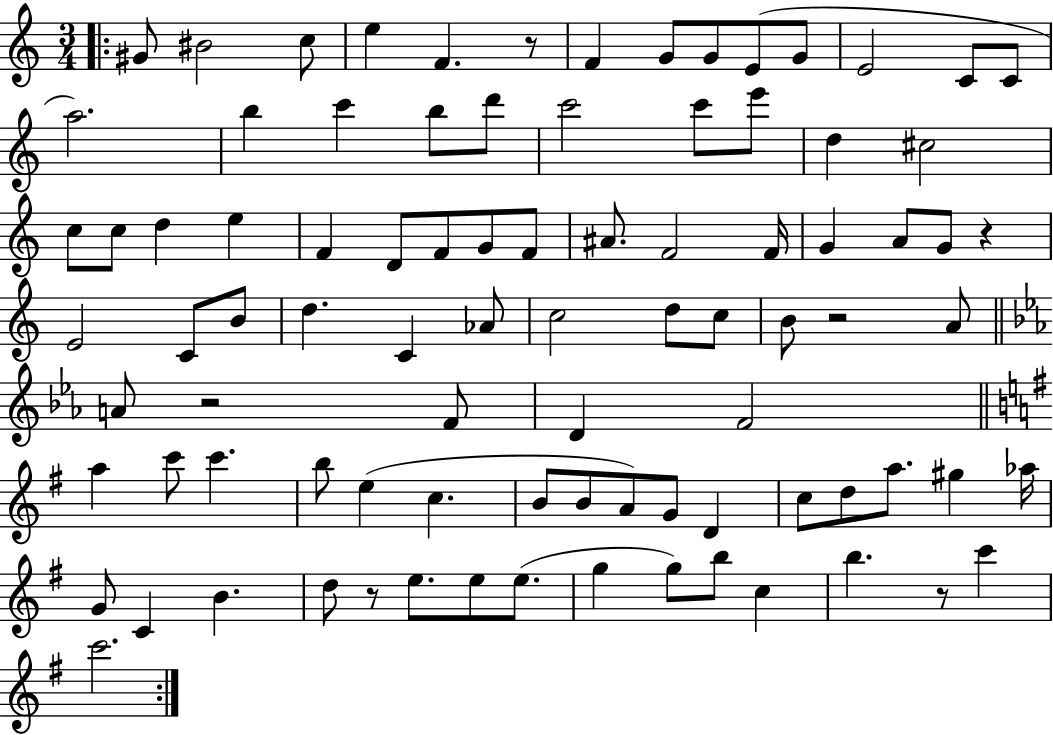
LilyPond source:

{
  \clef treble
  \numericTimeSignature
  \time 3/4
  \key c \major
  \repeat volta 2 { \bar ".|:" gis'8 bis'2 c''8 | e''4 f'4. r8 | f'4 g'8 g'8 e'8( g'8 | e'2 c'8 c'8 | \break a''2.) | b''4 c'''4 b''8 d'''8 | c'''2 c'''8 e'''8 | d''4 cis''2 | \break c''8 c''8 d''4 e''4 | f'4 d'8 f'8 g'8 f'8 | ais'8. f'2 f'16 | g'4 a'8 g'8 r4 | \break e'2 c'8 b'8 | d''4. c'4 aes'8 | c''2 d''8 c''8 | b'8 r2 a'8 | \break \bar "||" \break \key ees \major a'8 r2 f'8 | d'4 f'2 | \bar "||" \break \key g \major a''4 c'''8 c'''4. | b''8 e''4( c''4. | b'8 b'8 a'8) g'8 d'4 | c''8 d''8 a''8. gis''4 aes''16 | \break g'8 c'4 b'4. | d''8 r8 e''8. e''8 e''8.( | g''4 g''8) b''8 c''4 | b''4. r8 c'''4 | \break c'''2. | }
}